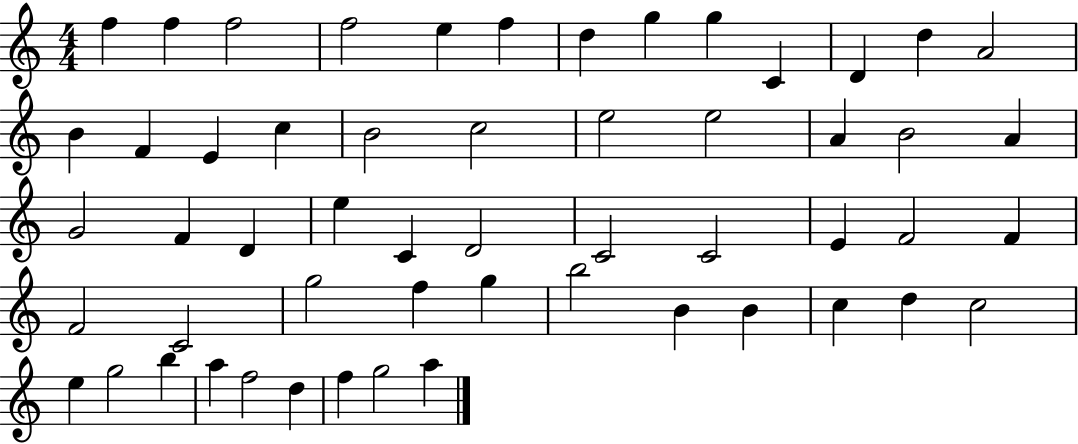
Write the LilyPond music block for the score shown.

{
  \clef treble
  \numericTimeSignature
  \time 4/4
  \key c \major
  f''4 f''4 f''2 | f''2 e''4 f''4 | d''4 g''4 g''4 c'4 | d'4 d''4 a'2 | \break b'4 f'4 e'4 c''4 | b'2 c''2 | e''2 e''2 | a'4 b'2 a'4 | \break g'2 f'4 d'4 | e''4 c'4 d'2 | c'2 c'2 | e'4 f'2 f'4 | \break f'2 c'2 | g''2 f''4 g''4 | b''2 b'4 b'4 | c''4 d''4 c''2 | \break e''4 g''2 b''4 | a''4 f''2 d''4 | f''4 g''2 a''4 | \bar "|."
}